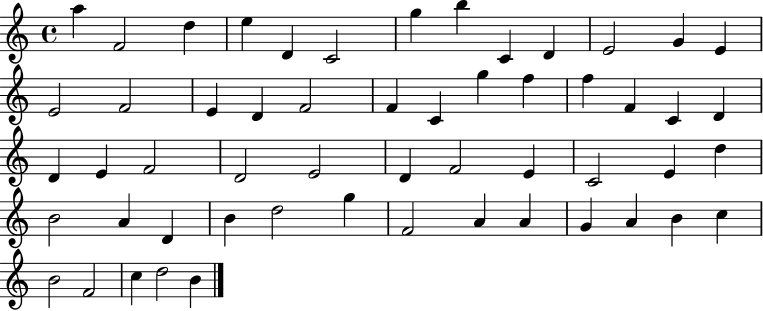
{
  \clef treble
  \time 4/4
  \defaultTimeSignature
  \key c \major
  a''4 f'2 d''4 | e''4 d'4 c'2 | g''4 b''4 c'4 d'4 | e'2 g'4 e'4 | \break e'2 f'2 | e'4 d'4 f'2 | f'4 c'4 g''4 f''4 | f''4 f'4 c'4 d'4 | \break d'4 e'4 f'2 | d'2 e'2 | d'4 f'2 e'4 | c'2 e'4 d''4 | \break b'2 a'4 d'4 | b'4 d''2 g''4 | f'2 a'4 a'4 | g'4 a'4 b'4 c''4 | \break b'2 f'2 | c''4 d''2 b'4 | \bar "|."
}